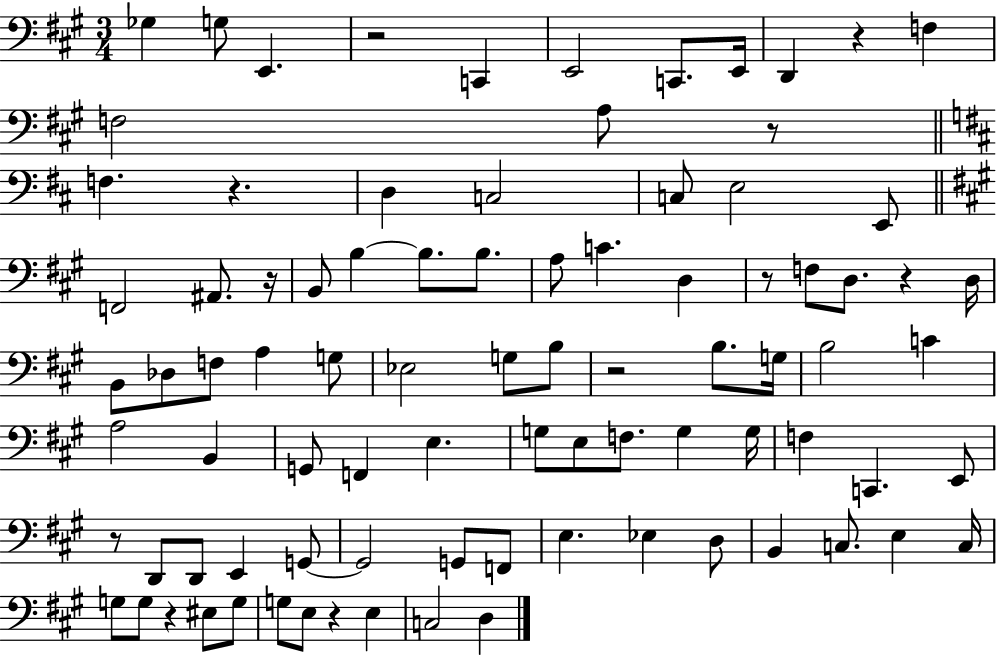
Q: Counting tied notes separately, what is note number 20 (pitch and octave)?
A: B2